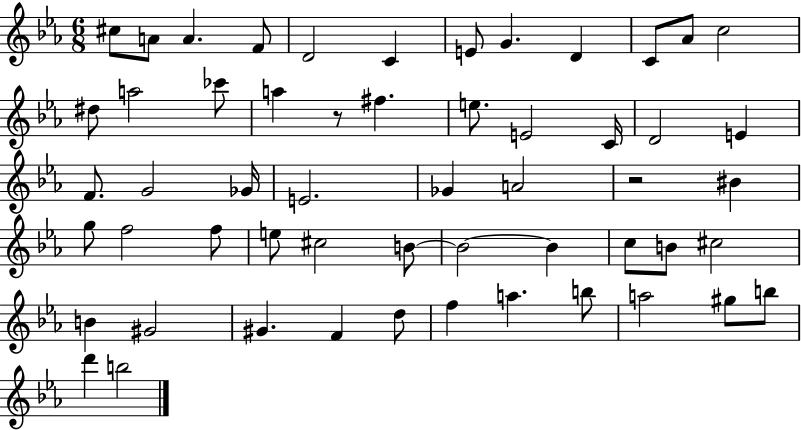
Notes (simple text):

C#5/e A4/e A4/q. F4/e D4/h C4/q E4/e G4/q. D4/q C4/e Ab4/e C5/h D#5/e A5/h Cb6/e A5/q R/e F#5/q. E5/e. E4/h C4/s D4/h E4/q F4/e. G4/h Gb4/s E4/h. Gb4/q A4/h R/h B#4/q G5/e F5/h F5/e E5/e C#5/h B4/e B4/h B4/q C5/e B4/e C#5/h B4/q G#4/h G#4/q. F4/q D5/e F5/q A5/q. B5/e A5/h G#5/e B5/e D6/q B5/h